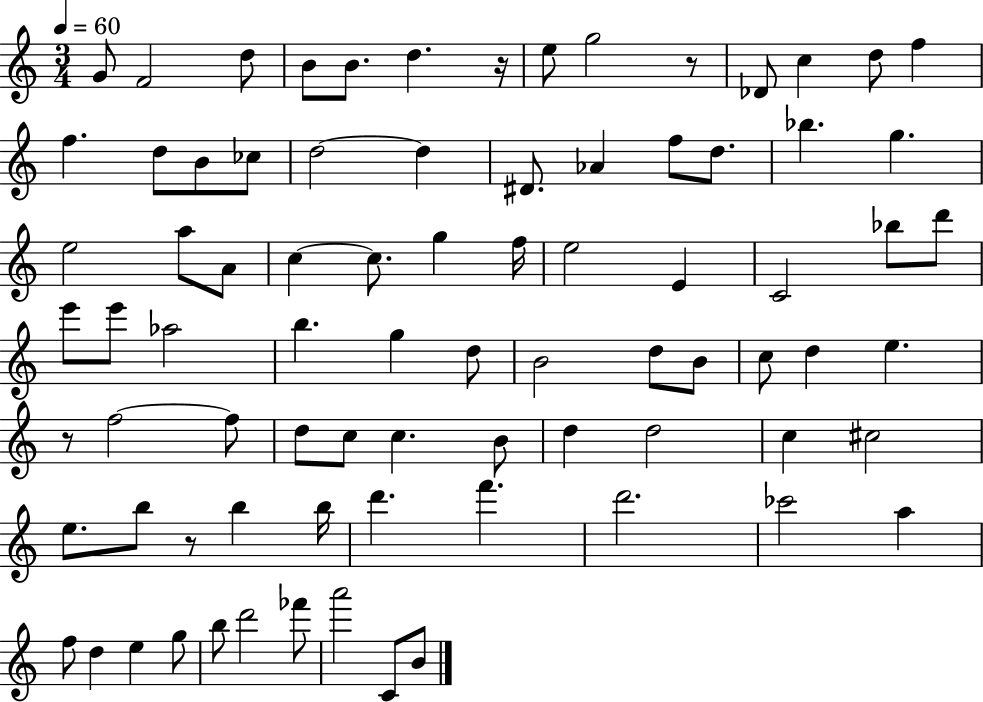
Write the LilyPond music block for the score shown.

{
  \clef treble
  \numericTimeSignature
  \time 3/4
  \key c \major
  \tempo 4 = 60
  g'8 f'2 d''8 | b'8 b'8. d''4. r16 | e''8 g''2 r8 | des'8 c''4 d''8 f''4 | \break f''4. d''8 b'8 ces''8 | d''2~ d''4 | dis'8. aes'4 f''8 d''8. | bes''4. g''4. | \break e''2 a''8 a'8 | c''4~ c''8. g''4 f''16 | e''2 e'4 | c'2 bes''8 d'''8 | \break e'''8 e'''8 aes''2 | b''4. g''4 d''8 | b'2 d''8 b'8 | c''8 d''4 e''4. | \break r8 f''2~ f''8 | d''8 c''8 c''4. b'8 | d''4 d''2 | c''4 cis''2 | \break e''8. b''8 r8 b''4 b''16 | d'''4. f'''4. | d'''2. | ces'''2 a''4 | \break f''8 d''4 e''4 g''8 | b''8 d'''2 fes'''8 | a'''2 c'8 b'8 | \bar "|."
}